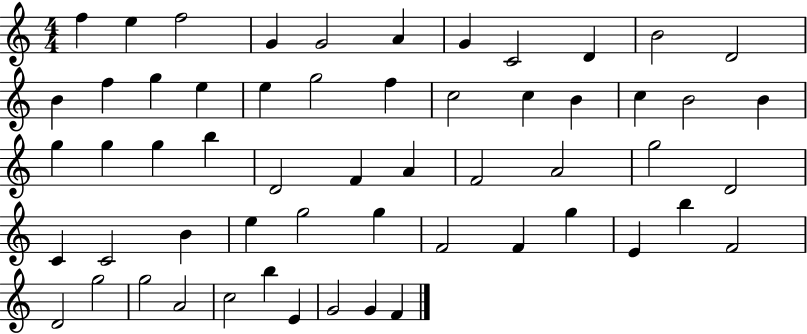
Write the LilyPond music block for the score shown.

{
  \clef treble
  \numericTimeSignature
  \time 4/4
  \key c \major
  f''4 e''4 f''2 | g'4 g'2 a'4 | g'4 c'2 d'4 | b'2 d'2 | \break b'4 f''4 g''4 e''4 | e''4 g''2 f''4 | c''2 c''4 b'4 | c''4 b'2 b'4 | \break g''4 g''4 g''4 b''4 | d'2 f'4 a'4 | f'2 a'2 | g''2 d'2 | \break c'4 c'2 b'4 | e''4 g''2 g''4 | f'2 f'4 g''4 | e'4 b''4 f'2 | \break d'2 g''2 | g''2 a'2 | c''2 b''4 e'4 | g'2 g'4 f'4 | \break \bar "|."
}